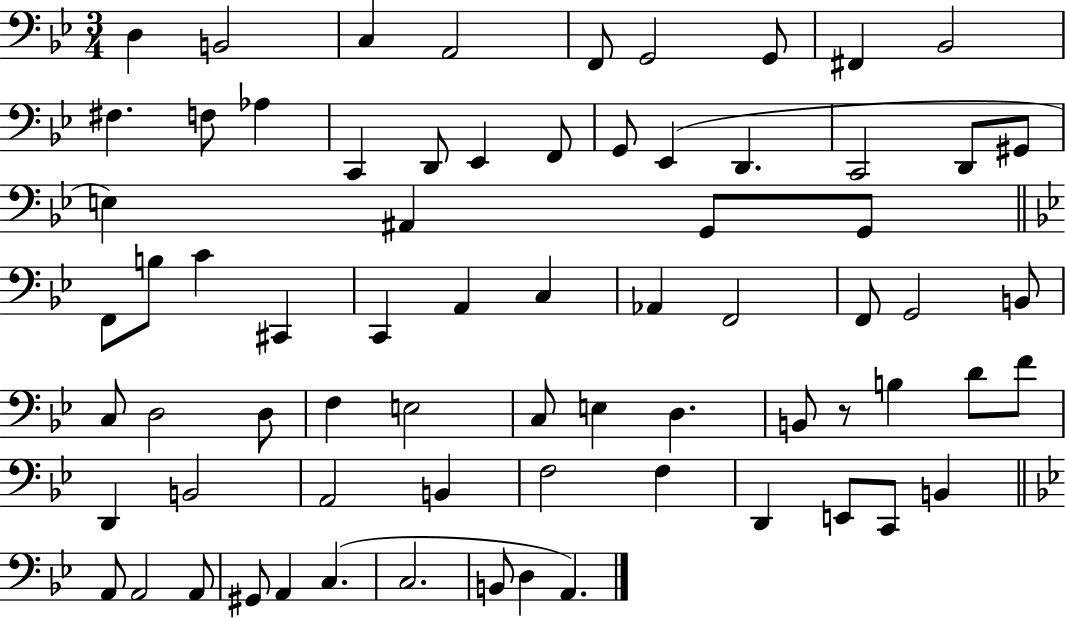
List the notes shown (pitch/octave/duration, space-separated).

D3/q B2/h C3/q A2/h F2/e G2/h G2/e F#2/q Bb2/h F#3/q. F3/e Ab3/q C2/q D2/e Eb2/q F2/e G2/e Eb2/q D2/q. C2/h D2/e G#2/e E3/q A#2/q G2/e G2/e F2/e B3/e C4/q C#2/q C2/q A2/q C3/q Ab2/q F2/h F2/e G2/h B2/e C3/e D3/h D3/e F3/q E3/h C3/e E3/q D3/q. B2/e R/e B3/q D4/e F4/e D2/q B2/h A2/h B2/q F3/h F3/q D2/q E2/e C2/e B2/q A2/e A2/h A2/e G#2/e A2/q C3/q. C3/h. B2/e D3/q A2/q.